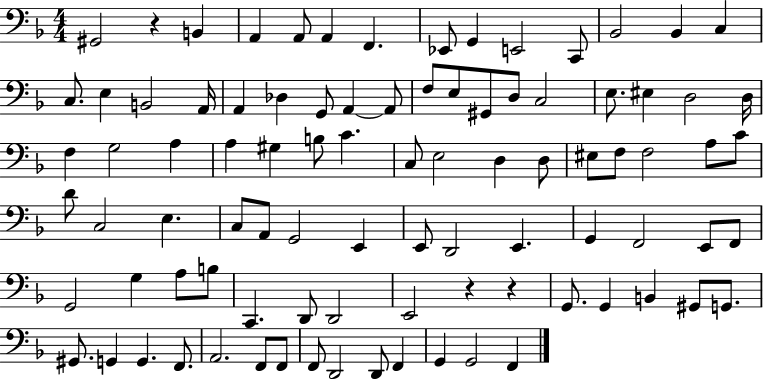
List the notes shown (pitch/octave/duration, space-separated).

G#2/h R/q B2/q A2/q A2/e A2/q F2/q. Eb2/e G2/q E2/h C2/e Bb2/h Bb2/q C3/q C3/e. E3/q B2/h A2/s A2/q Db3/q G2/e A2/q A2/e F3/e E3/e G#2/e D3/e C3/h E3/e. E#3/q D3/h D3/s F3/q G3/h A3/q A3/q G#3/q B3/e C4/q. C3/e E3/h D3/q D3/e E#3/e F3/e F3/h A3/e C4/e D4/e C3/h E3/q. C3/e A2/e G2/h E2/q E2/e D2/h E2/q. G2/q F2/h E2/e F2/e G2/h G3/q A3/e B3/e C2/q. D2/e D2/h E2/h R/q R/q G2/e. G2/q B2/q G#2/e G2/e. G#2/e. G2/q G2/q. F2/e. A2/h. F2/e F2/e F2/e D2/h D2/e F2/q G2/q G2/h F2/q